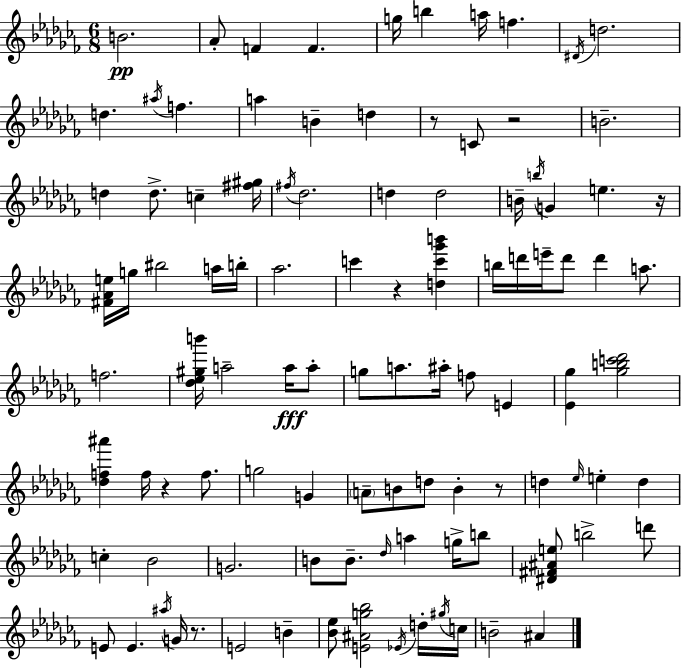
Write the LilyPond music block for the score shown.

{
  \clef treble
  \numericTimeSignature
  \time 6/8
  \key aes \minor
  b'2.\pp | aes'8-. f'4 f'4. | g''16 b''4 a''16 f''4. | \acciaccatura { dis'16 } d''2. | \break d''4. \acciaccatura { ais''16 } f''4. | a''4 b'4-- d''4 | r8 c'8 r2 | b'2.-- | \break d''4 d''8.-> c''4-- <fis'' gis''>16 | \acciaccatura { fis''16 } des''2. | d''4 d''2 | b'16-- \acciaccatura { b''16 } g'4 e''4. r16 | \break <fis' aes' e''>16 g''16 bis''2 a''16 b''16-. | aes''2. | c'''4 r4 <d'' c''' ges''' b'''>4 | b''16 d'''16 e'''16-- d'''8 d'''4 a''8. | \break f''2. | <des'' ees'' gis'' b'''>16 a''2-- a''16\fff a''8-. | g''8 a''8. ais''16-. f''8 e'4 | <ees' ges''>4 <ges'' b'' c''' des'''>2 | \break <des'' f'' ais'''>4 f''16 r4 f''8. | g''2 g'4 | \parenthesize a'8-- b'8 d''8 b'4-. r8 | d''4 \grace { ees''16 } e''4-. d''4 | \break c''4-. bes'2 | g'2. | b'8 b'8.-- \grace { des''16 } a''4 g''16-> b''8 | <dis' fis' ais' e''>8 b''2-> d'''8 | \break e'8 e'4. \acciaccatura { ais''16 } g'16 r8. | e'2 b'4-- | <bes' ees''>8 <e' ais' g'' bes''>2 \acciaccatura { ees'16 } d''16-. \acciaccatura { gis''16 } c''16 | b'2-- ais'4 | \break \bar "|."
}